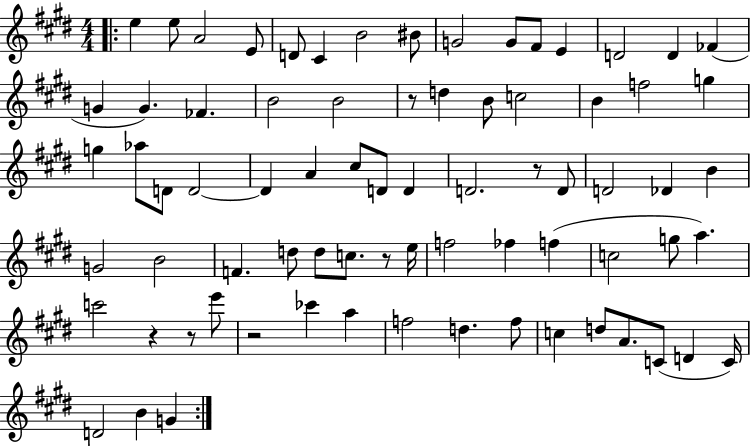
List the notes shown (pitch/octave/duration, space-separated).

E5/q E5/e A4/h E4/e D4/e C#4/q B4/h B#4/e G4/h G4/e F#4/e E4/q D4/h D4/q Fb4/q G4/q G4/q. Fb4/q. B4/h B4/h R/e D5/q B4/e C5/h B4/q F5/h G5/q G5/q Ab5/e D4/e D4/h D4/q A4/q C#5/e D4/e D4/q D4/h. R/e D4/e D4/h Db4/q B4/q G4/h B4/h F4/q. D5/e D5/e C5/e. R/e E5/s F5/h Fb5/q F5/q C5/h G5/e A5/q. C6/h R/q R/e E6/e R/h Cb6/q A5/q F5/h D5/q. F5/e C5/q D5/e A4/e. C4/e D4/q C4/s D4/h B4/q G4/q